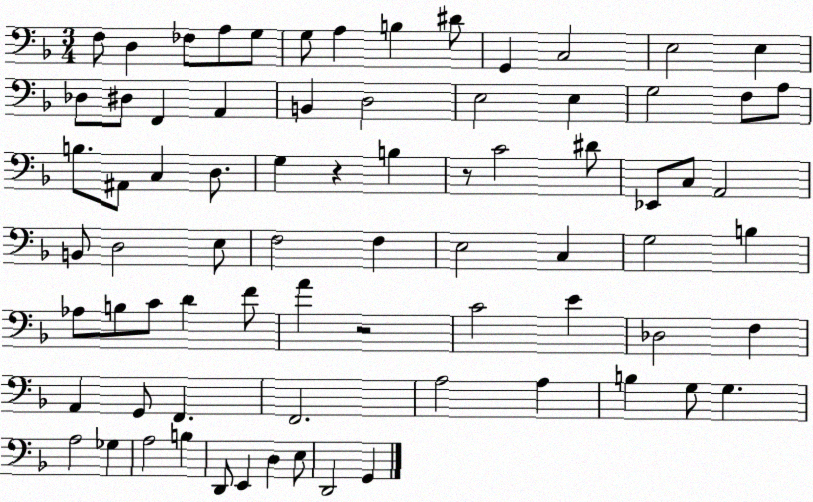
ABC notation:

X:1
T:
M:3/4
L:1/8
K:F clef=bass
F, D,2 _F, A, G, | G, A,2 =B,2 ^D | G,,2 C,4 | E,4 E,2 |
_D, ^D, F,,2 A,,2 | =B,,2 D,4 | E,4 E,2 | G,4 F, A, |
=B,3/2 ^A,, C,2 D,3/2 | G,2 z2 =B,2 | z C4 ^D | _E,, C, A,,4 |
=B,, D,4 E, | F,4 F,2 | E,4 C,2 | G,4 =B,2 |
_A, =B, C D2 F | A2 z4 | C4 E2 | _D,4 F,2 |
A,,2 G,, F,,3 | F,,6 | A,4 A,2 | =B,2 G, G,3 |
A,4 _G,2 | A,4 =B,2 | D,, E,,2 D,2 E, | D,,4 G,,2 |]